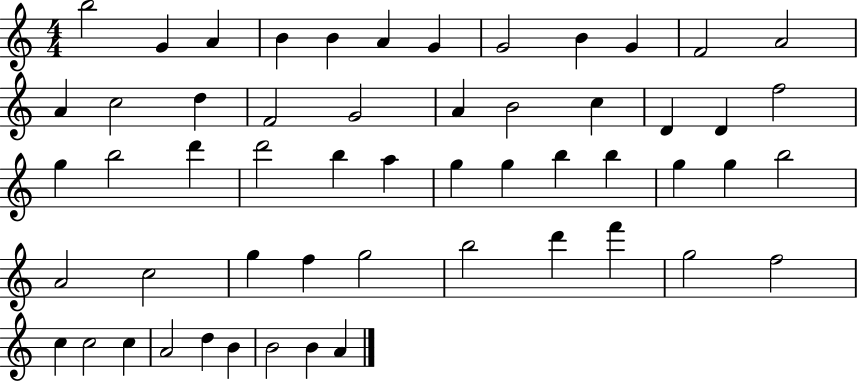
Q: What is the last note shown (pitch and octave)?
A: A4